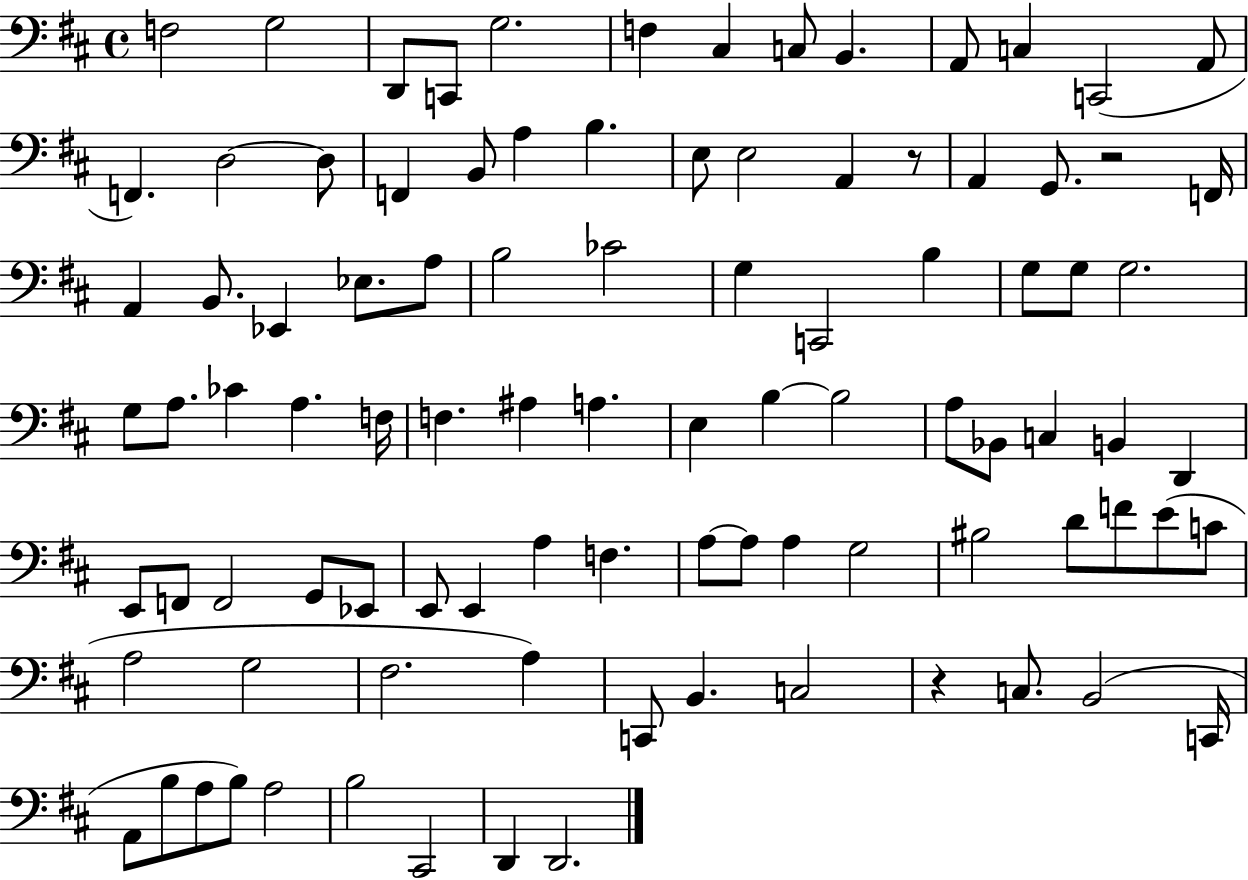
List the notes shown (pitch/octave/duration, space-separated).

F3/h G3/h D2/e C2/e G3/h. F3/q C#3/q C3/e B2/q. A2/e C3/q C2/h A2/e F2/q. D3/h D3/e F2/q B2/e A3/q B3/q. E3/e E3/h A2/q R/e A2/q G2/e. R/h F2/s A2/q B2/e. Eb2/q Eb3/e. A3/e B3/h Cb4/h G3/q C2/h B3/q G3/e G3/e G3/h. G3/e A3/e. Cb4/q A3/q. F3/s F3/q. A#3/q A3/q. E3/q B3/q B3/h A3/e Bb2/e C3/q B2/q D2/q E2/e F2/e F2/h G2/e Eb2/e E2/e E2/q A3/q F3/q. A3/e A3/e A3/q G3/h B#3/h D4/e F4/e E4/e C4/e A3/h G3/h F#3/h. A3/q C2/e B2/q. C3/h R/q C3/e. B2/h C2/s A2/e B3/e A3/e B3/e A3/h B3/h C#2/h D2/q D2/h.